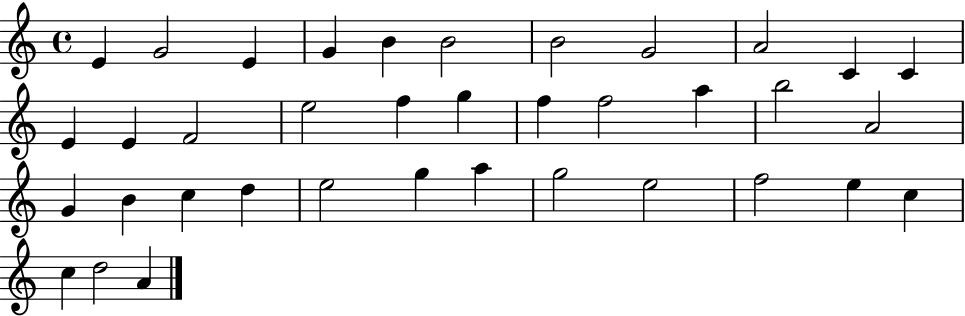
E4/q G4/h E4/q G4/q B4/q B4/h B4/h G4/h A4/h C4/q C4/q E4/q E4/q F4/h E5/h F5/q G5/q F5/q F5/h A5/q B5/h A4/h G4/q B4/q C5/q D5/q E5/h G5/q A5/q G5/h E5/h F5/h E5/q C5/q C5/q D5/h A4/q